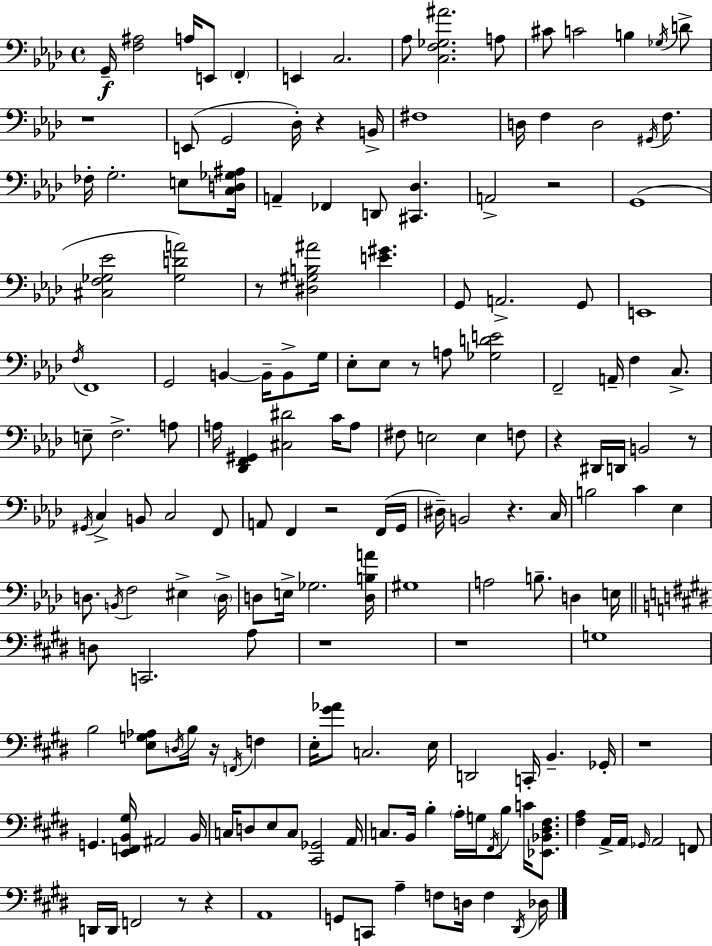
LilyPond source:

{
  \clef bass
  \time 4/4
  \defaultTimeSignature
  \key f \minor
  g,16--\f <f ais>2 a16 e,8 \parenthesize f,4-. | e,4 c2. | aes8 <c f ges ais'>2. a8 | cis'8 c'2 b4 \acciaccatura { ges16 } d'8-> | \break r1 | e,8( g,2 des16-.) r4 b,16-> | fis1 | d16 f4 d2 \acciaccatura { gis,16 } f8. | \break fes16-. g2.-. e8 <c d ges ais>16 | a,4-- fes,4 d,8 <cis, des>4. | a,2-> r2 | g,1( | \break <cis f ges ees'>2 <ges d' a'>2) | r8 <dis gis b ais'>2 <e' gis'>4. | g,8 a,2.-> g,8 | e,1 | \break \acciaccatura { f16 } f,1 | g,2 b,4~ b,16-- b,8-> g16 | ees8-. ees8 r8 a8 <ges d' e'>2 | f,2-- a,16-- f4 c8.-> | \break e8-- f2.-> a8 | a16 <des, f, gis,>4 <cis dis'>2 c'16 a8 | fis8 e2 e4 f8 | r4 dis,16 d,16 b,2 r8 | \break \acciaccatura { gis,16 } c4-> b,8 c2 f,8 | a,8 f,4 r2 f,16( g,16 | dis16--) b,2 r4. c16 | b2 c'4 ees4 | \break d8. \acciaccatura { b,16 } f2 eis4-> \parenthesize d16-> | d8 e16-> ges2. <d b a'>16 | gis1 | a2 b8.-- d4 e16 | \break \bar "||" \break \key e \major d8 c,2. a8 | r1 | r1 | g1 | \break b2 <e g aes>8 \acciaccatura { d16 } b16 r16 \acciaccatura { f,16 } f4 | e16-. <gis' aes'>8 c2. e16 | d,2 c,16-. b,4.-- ges,16-. | r1 | \break g,4. <e, f, b, gis>16 ais,2 b,16 | c16 d8 e8 c8 <cis, ges,>2 a,16 | c8. b,16 b4-. \parenthesize a16-. g16 \acciaccatura { fis,16 } b8 c'16 <ees, bes, dis fis>8. | <fis a>4 a,16-> a,16 \grace { ges,16 } a,2 f,8 | \break d,16 d,16 f,2 r8 r4 | a,1 | g,8 c,8 a4-- f8 d16 f4 \acciaccatura { dis,16 } des16 | \bar "|."
}